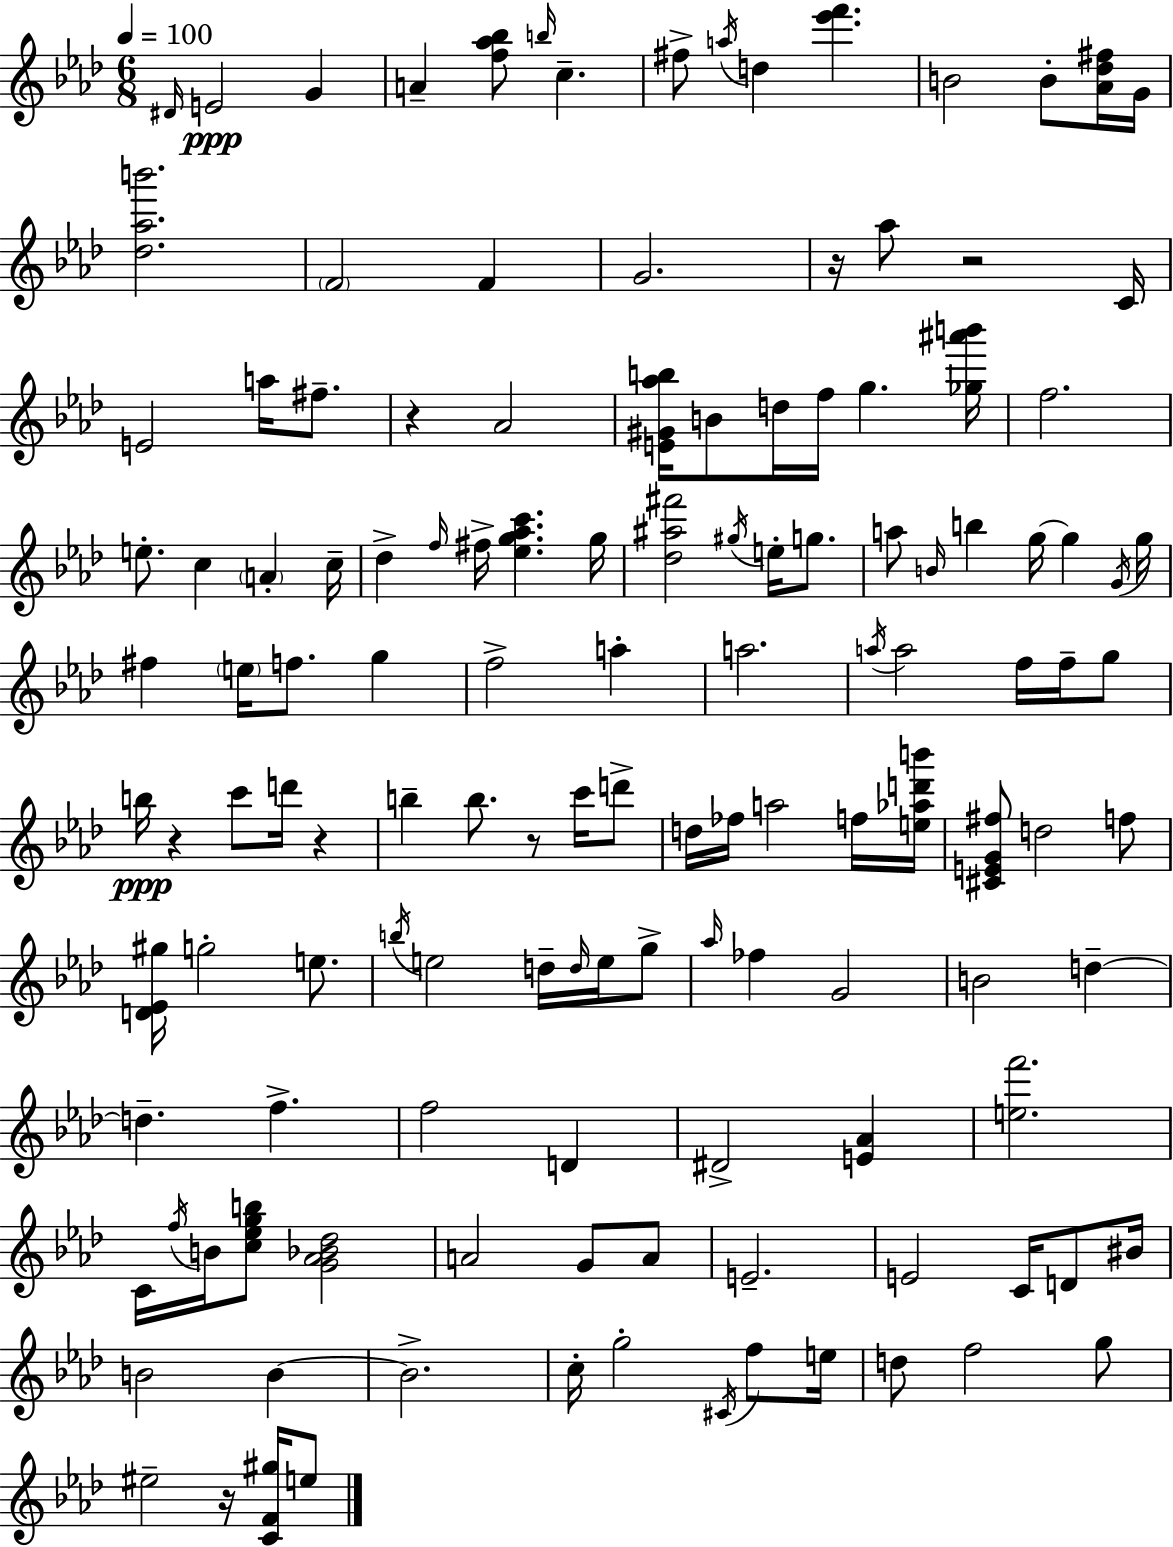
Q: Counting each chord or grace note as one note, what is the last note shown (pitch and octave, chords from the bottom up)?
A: E5